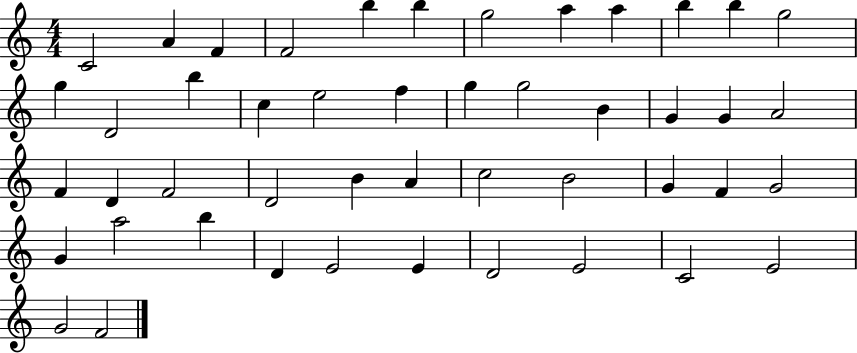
X:1
T:
M:4/4
L:1/8
K:C
C4 A2 F2 | F4 b2 b2 | g4 a2 a2 | b2 b2 g4 |
g2 D4 b2 | c2 e4 f2 | g2 g4 B2 | G2 G2 A4 |
F2 D2 F4 | D4 B2 A2 | c4 B4 | G2 F2 G4 |
G2 a4 b2 | D2 E4 E2 | D4 E4 | C4 E4 |
G4 F4 |]